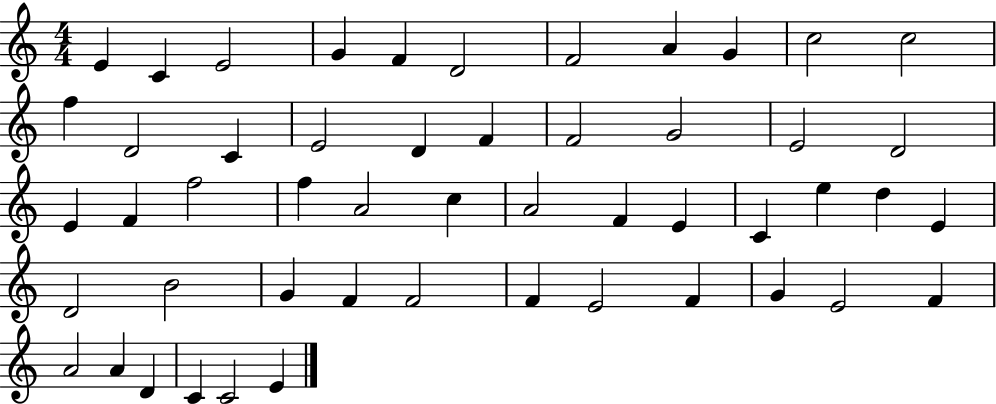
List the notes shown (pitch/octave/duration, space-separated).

E4/q C4/q E4/h G4/q F4/q D4/h F4/h A4/q G4/q C5/h C5/h F5/q D4/h C4/q E4/h D4/q F4/q F4/h G4/h E4/h D4/h E4/q F4/q F5/h F5/q A4/h C5/q A4/h F4/q E4/q C4/q E5/q D5/q E4/q D4/h B4/h G4/q F4/q F4/h F4/q E4/h F4/q G4/q E4/h F4/q A4/h A4/q D4/q C4/q C4/h E4/q